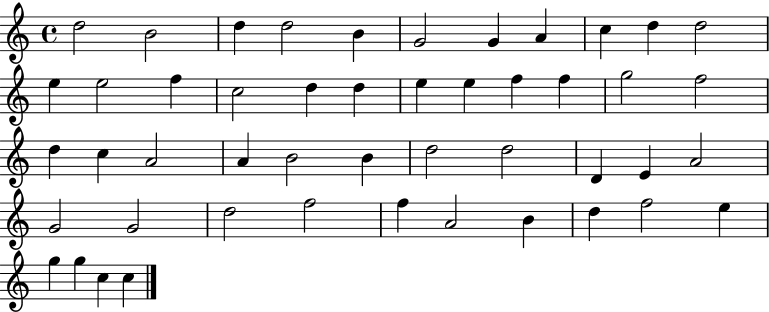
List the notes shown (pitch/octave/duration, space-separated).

D5/h B4/h D5/q D5/h B4/q G4/h G4/q A4/q C5/q D5/q D5/h E5/q E5/h F5/q C5/h D5/q D5/q E5/q E5/q F5/q F5/q G5/h F5/h D5/q C5/q A4/h A4/q B4/h B4/q D5/h D5/h D4/q E4/q A4/h G4/h G4/h D5/h F5/h F5/q A4/h B4/q D5/q F5/h E5/q G5/q G5/q C5/q C5/q